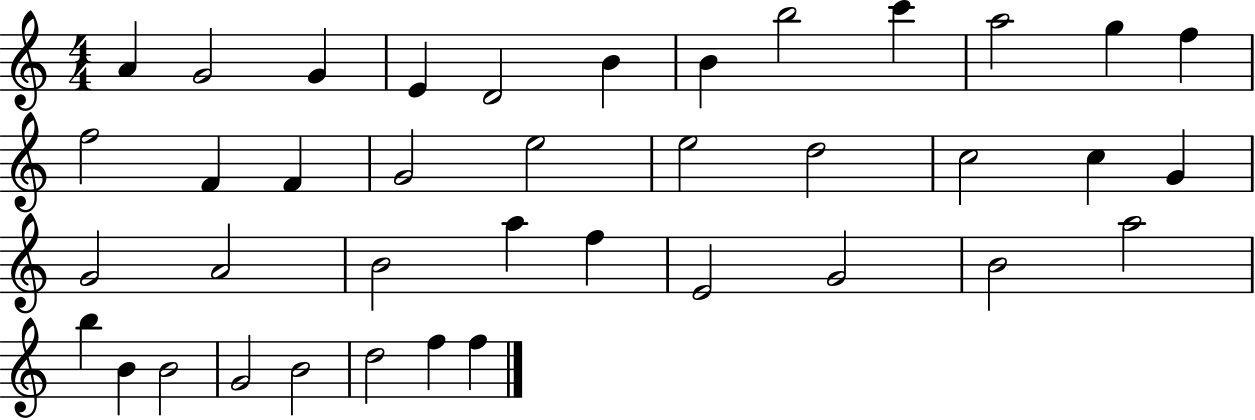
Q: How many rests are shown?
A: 0